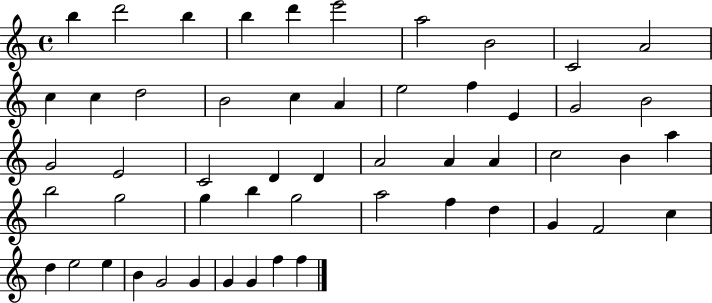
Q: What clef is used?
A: treble